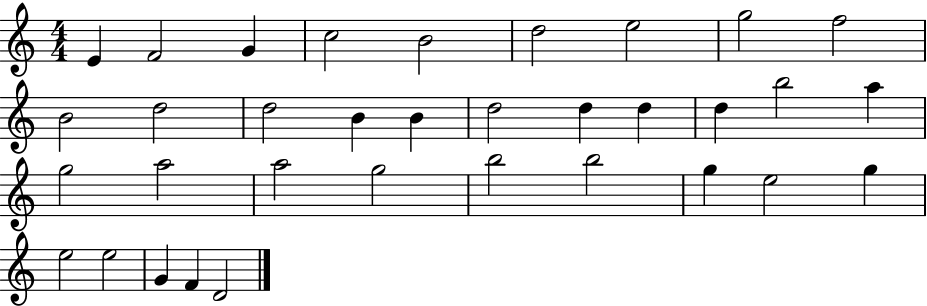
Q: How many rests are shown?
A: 0